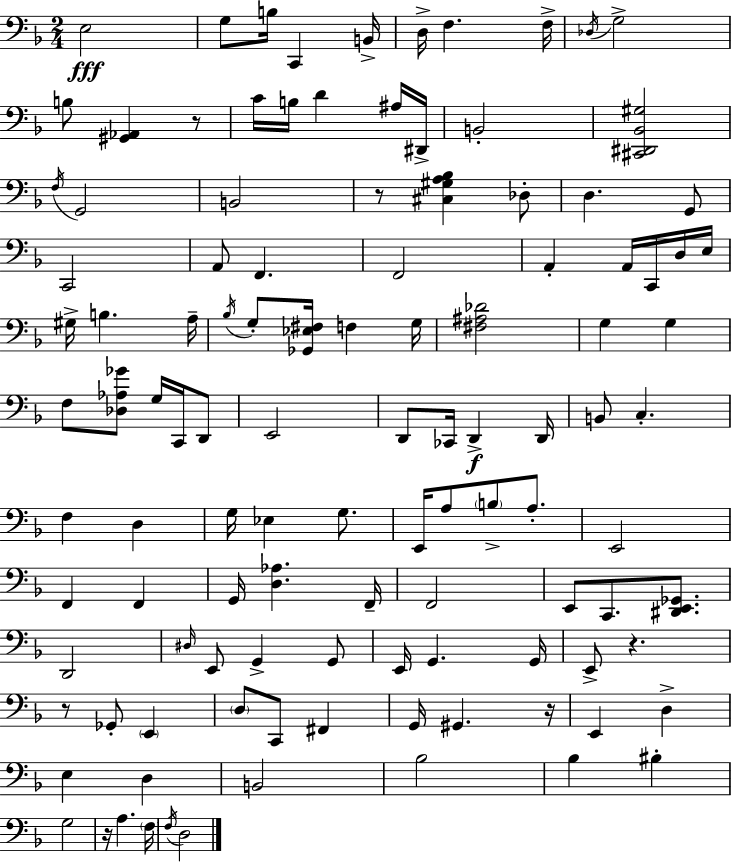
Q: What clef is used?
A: bass